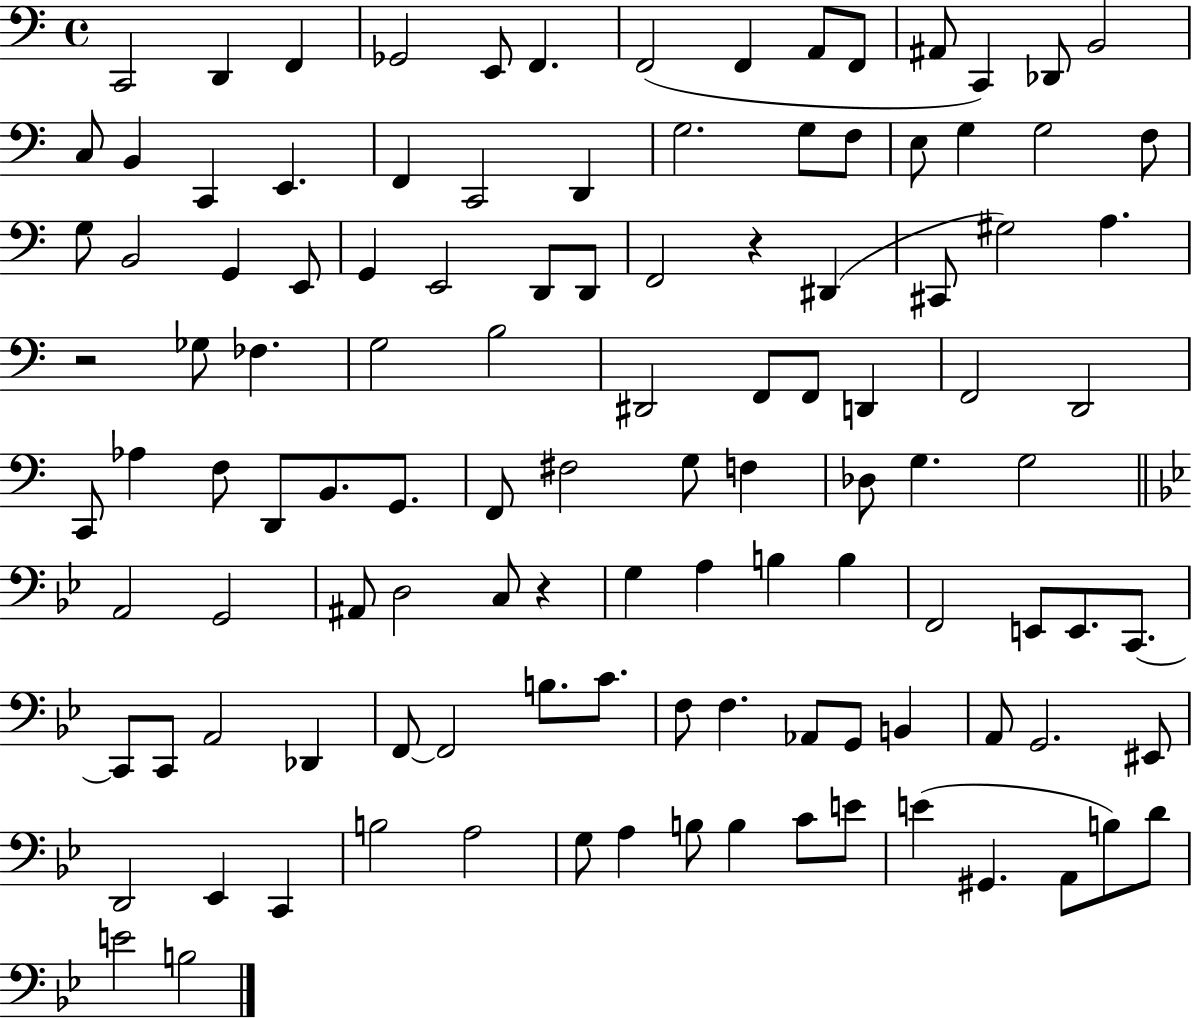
X:1
T:
M:C
L:1/8
K:C clef=bass
C,,4 D,,2 F,,2 | _G,,4 E,, F,,3 | (F,,4 F,,2 A,, F,, | ^A,, C,,2) _D,, B,,4 |
C, B,,2 C,,2 E,,3 | F,,2 C,,4 D,,2 | G,6 G, F, | E, G,2 G,4 F, |
G, B,,4 G,,2 E,, | G,,2 E,,4 D,, D,, | F,,4 z2 (^D,,2 | ^C,, ^G,4) A,3 |
z4 _G, _F,3 | G,4 B,4 | ^D,,4 F,, F,, =D,,2 | F,,4 D,,4 |
C,, _A,2 F, D,, B,,3/2 G,,3/2 | F,, ^F,4 G, =F,2 | _D, G,3 G,4 ||
K:Bb clef=bass
A,,4 G,,4 | ^A,, D,4 C, z2 | G,2 A,2 =B,2 =B,2 | F,,4 =E,, =E,,3/2 C,,3/2- |
C,, C,, A,,4 _D,,2 | F,,- F,,4 =B,3/2 C3/2 | F, F,3 _A,, G,, =B,,2 | A,, G,,6 ^E,, |
D,,4 E,,2 C,,2 | =B,4 A,4 | G, A,2 =B, =B,2 C =E | (=E2 ^G,,3 A,, =B,) D |
=E4 =B,4 |]